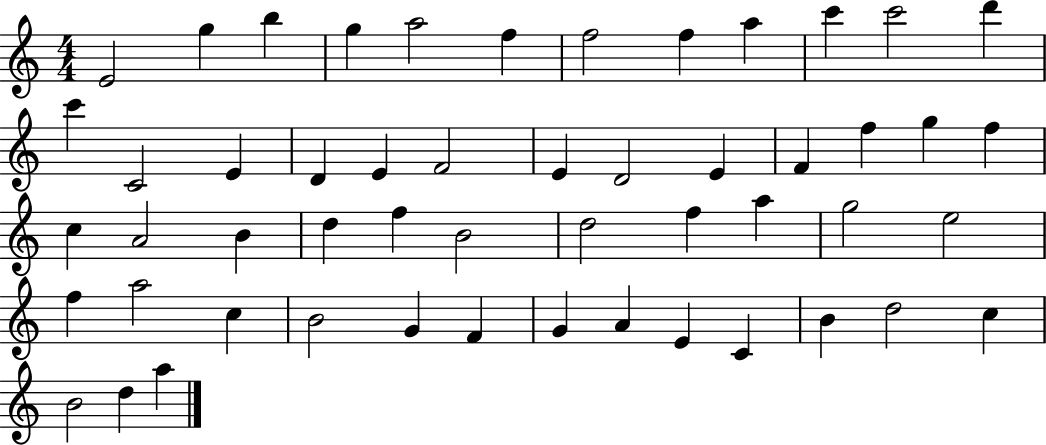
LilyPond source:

{
  \clef treble
  \numericTimeSignature
  \time 4/4
  \key c \major
  e'2 g''4 b''4 | g''4 a''2 f''4 | f''2 f''4 a''4 | c'''4 c'''2 d'''4 | \break c'''4 c'2 e'4 | d'4 e'4 f'2 | e'4 d'2 e'4 | f'4 f''4 g''4 f''4 | \break c''4 a'2 b'4 | d''4 f''4 b'2 | d''2 f''4 a''4 | g''2 e''2 | \break f''4 a''2 c''4 | b'2 g'4 f'4 | g'4 a'4 e'4 c'4 | b'4 d''2 c''4 | \break b'2 d''4 a''4 | \bar "|."
}